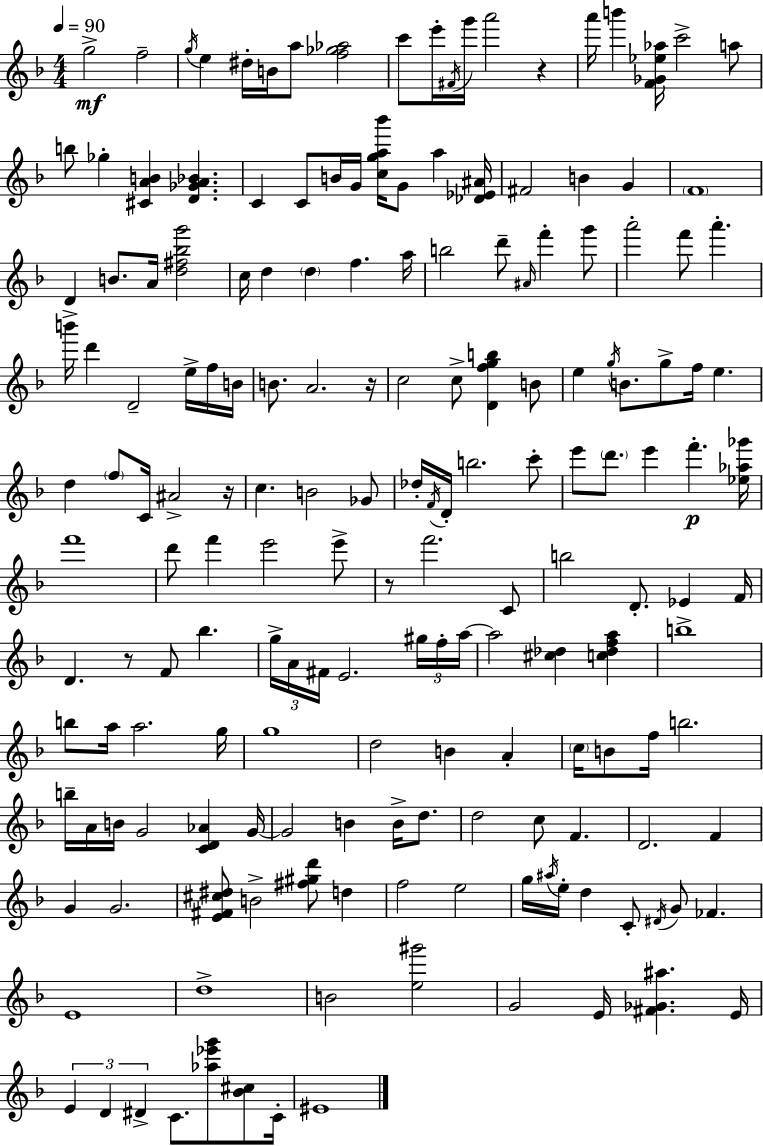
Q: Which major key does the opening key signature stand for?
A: F major